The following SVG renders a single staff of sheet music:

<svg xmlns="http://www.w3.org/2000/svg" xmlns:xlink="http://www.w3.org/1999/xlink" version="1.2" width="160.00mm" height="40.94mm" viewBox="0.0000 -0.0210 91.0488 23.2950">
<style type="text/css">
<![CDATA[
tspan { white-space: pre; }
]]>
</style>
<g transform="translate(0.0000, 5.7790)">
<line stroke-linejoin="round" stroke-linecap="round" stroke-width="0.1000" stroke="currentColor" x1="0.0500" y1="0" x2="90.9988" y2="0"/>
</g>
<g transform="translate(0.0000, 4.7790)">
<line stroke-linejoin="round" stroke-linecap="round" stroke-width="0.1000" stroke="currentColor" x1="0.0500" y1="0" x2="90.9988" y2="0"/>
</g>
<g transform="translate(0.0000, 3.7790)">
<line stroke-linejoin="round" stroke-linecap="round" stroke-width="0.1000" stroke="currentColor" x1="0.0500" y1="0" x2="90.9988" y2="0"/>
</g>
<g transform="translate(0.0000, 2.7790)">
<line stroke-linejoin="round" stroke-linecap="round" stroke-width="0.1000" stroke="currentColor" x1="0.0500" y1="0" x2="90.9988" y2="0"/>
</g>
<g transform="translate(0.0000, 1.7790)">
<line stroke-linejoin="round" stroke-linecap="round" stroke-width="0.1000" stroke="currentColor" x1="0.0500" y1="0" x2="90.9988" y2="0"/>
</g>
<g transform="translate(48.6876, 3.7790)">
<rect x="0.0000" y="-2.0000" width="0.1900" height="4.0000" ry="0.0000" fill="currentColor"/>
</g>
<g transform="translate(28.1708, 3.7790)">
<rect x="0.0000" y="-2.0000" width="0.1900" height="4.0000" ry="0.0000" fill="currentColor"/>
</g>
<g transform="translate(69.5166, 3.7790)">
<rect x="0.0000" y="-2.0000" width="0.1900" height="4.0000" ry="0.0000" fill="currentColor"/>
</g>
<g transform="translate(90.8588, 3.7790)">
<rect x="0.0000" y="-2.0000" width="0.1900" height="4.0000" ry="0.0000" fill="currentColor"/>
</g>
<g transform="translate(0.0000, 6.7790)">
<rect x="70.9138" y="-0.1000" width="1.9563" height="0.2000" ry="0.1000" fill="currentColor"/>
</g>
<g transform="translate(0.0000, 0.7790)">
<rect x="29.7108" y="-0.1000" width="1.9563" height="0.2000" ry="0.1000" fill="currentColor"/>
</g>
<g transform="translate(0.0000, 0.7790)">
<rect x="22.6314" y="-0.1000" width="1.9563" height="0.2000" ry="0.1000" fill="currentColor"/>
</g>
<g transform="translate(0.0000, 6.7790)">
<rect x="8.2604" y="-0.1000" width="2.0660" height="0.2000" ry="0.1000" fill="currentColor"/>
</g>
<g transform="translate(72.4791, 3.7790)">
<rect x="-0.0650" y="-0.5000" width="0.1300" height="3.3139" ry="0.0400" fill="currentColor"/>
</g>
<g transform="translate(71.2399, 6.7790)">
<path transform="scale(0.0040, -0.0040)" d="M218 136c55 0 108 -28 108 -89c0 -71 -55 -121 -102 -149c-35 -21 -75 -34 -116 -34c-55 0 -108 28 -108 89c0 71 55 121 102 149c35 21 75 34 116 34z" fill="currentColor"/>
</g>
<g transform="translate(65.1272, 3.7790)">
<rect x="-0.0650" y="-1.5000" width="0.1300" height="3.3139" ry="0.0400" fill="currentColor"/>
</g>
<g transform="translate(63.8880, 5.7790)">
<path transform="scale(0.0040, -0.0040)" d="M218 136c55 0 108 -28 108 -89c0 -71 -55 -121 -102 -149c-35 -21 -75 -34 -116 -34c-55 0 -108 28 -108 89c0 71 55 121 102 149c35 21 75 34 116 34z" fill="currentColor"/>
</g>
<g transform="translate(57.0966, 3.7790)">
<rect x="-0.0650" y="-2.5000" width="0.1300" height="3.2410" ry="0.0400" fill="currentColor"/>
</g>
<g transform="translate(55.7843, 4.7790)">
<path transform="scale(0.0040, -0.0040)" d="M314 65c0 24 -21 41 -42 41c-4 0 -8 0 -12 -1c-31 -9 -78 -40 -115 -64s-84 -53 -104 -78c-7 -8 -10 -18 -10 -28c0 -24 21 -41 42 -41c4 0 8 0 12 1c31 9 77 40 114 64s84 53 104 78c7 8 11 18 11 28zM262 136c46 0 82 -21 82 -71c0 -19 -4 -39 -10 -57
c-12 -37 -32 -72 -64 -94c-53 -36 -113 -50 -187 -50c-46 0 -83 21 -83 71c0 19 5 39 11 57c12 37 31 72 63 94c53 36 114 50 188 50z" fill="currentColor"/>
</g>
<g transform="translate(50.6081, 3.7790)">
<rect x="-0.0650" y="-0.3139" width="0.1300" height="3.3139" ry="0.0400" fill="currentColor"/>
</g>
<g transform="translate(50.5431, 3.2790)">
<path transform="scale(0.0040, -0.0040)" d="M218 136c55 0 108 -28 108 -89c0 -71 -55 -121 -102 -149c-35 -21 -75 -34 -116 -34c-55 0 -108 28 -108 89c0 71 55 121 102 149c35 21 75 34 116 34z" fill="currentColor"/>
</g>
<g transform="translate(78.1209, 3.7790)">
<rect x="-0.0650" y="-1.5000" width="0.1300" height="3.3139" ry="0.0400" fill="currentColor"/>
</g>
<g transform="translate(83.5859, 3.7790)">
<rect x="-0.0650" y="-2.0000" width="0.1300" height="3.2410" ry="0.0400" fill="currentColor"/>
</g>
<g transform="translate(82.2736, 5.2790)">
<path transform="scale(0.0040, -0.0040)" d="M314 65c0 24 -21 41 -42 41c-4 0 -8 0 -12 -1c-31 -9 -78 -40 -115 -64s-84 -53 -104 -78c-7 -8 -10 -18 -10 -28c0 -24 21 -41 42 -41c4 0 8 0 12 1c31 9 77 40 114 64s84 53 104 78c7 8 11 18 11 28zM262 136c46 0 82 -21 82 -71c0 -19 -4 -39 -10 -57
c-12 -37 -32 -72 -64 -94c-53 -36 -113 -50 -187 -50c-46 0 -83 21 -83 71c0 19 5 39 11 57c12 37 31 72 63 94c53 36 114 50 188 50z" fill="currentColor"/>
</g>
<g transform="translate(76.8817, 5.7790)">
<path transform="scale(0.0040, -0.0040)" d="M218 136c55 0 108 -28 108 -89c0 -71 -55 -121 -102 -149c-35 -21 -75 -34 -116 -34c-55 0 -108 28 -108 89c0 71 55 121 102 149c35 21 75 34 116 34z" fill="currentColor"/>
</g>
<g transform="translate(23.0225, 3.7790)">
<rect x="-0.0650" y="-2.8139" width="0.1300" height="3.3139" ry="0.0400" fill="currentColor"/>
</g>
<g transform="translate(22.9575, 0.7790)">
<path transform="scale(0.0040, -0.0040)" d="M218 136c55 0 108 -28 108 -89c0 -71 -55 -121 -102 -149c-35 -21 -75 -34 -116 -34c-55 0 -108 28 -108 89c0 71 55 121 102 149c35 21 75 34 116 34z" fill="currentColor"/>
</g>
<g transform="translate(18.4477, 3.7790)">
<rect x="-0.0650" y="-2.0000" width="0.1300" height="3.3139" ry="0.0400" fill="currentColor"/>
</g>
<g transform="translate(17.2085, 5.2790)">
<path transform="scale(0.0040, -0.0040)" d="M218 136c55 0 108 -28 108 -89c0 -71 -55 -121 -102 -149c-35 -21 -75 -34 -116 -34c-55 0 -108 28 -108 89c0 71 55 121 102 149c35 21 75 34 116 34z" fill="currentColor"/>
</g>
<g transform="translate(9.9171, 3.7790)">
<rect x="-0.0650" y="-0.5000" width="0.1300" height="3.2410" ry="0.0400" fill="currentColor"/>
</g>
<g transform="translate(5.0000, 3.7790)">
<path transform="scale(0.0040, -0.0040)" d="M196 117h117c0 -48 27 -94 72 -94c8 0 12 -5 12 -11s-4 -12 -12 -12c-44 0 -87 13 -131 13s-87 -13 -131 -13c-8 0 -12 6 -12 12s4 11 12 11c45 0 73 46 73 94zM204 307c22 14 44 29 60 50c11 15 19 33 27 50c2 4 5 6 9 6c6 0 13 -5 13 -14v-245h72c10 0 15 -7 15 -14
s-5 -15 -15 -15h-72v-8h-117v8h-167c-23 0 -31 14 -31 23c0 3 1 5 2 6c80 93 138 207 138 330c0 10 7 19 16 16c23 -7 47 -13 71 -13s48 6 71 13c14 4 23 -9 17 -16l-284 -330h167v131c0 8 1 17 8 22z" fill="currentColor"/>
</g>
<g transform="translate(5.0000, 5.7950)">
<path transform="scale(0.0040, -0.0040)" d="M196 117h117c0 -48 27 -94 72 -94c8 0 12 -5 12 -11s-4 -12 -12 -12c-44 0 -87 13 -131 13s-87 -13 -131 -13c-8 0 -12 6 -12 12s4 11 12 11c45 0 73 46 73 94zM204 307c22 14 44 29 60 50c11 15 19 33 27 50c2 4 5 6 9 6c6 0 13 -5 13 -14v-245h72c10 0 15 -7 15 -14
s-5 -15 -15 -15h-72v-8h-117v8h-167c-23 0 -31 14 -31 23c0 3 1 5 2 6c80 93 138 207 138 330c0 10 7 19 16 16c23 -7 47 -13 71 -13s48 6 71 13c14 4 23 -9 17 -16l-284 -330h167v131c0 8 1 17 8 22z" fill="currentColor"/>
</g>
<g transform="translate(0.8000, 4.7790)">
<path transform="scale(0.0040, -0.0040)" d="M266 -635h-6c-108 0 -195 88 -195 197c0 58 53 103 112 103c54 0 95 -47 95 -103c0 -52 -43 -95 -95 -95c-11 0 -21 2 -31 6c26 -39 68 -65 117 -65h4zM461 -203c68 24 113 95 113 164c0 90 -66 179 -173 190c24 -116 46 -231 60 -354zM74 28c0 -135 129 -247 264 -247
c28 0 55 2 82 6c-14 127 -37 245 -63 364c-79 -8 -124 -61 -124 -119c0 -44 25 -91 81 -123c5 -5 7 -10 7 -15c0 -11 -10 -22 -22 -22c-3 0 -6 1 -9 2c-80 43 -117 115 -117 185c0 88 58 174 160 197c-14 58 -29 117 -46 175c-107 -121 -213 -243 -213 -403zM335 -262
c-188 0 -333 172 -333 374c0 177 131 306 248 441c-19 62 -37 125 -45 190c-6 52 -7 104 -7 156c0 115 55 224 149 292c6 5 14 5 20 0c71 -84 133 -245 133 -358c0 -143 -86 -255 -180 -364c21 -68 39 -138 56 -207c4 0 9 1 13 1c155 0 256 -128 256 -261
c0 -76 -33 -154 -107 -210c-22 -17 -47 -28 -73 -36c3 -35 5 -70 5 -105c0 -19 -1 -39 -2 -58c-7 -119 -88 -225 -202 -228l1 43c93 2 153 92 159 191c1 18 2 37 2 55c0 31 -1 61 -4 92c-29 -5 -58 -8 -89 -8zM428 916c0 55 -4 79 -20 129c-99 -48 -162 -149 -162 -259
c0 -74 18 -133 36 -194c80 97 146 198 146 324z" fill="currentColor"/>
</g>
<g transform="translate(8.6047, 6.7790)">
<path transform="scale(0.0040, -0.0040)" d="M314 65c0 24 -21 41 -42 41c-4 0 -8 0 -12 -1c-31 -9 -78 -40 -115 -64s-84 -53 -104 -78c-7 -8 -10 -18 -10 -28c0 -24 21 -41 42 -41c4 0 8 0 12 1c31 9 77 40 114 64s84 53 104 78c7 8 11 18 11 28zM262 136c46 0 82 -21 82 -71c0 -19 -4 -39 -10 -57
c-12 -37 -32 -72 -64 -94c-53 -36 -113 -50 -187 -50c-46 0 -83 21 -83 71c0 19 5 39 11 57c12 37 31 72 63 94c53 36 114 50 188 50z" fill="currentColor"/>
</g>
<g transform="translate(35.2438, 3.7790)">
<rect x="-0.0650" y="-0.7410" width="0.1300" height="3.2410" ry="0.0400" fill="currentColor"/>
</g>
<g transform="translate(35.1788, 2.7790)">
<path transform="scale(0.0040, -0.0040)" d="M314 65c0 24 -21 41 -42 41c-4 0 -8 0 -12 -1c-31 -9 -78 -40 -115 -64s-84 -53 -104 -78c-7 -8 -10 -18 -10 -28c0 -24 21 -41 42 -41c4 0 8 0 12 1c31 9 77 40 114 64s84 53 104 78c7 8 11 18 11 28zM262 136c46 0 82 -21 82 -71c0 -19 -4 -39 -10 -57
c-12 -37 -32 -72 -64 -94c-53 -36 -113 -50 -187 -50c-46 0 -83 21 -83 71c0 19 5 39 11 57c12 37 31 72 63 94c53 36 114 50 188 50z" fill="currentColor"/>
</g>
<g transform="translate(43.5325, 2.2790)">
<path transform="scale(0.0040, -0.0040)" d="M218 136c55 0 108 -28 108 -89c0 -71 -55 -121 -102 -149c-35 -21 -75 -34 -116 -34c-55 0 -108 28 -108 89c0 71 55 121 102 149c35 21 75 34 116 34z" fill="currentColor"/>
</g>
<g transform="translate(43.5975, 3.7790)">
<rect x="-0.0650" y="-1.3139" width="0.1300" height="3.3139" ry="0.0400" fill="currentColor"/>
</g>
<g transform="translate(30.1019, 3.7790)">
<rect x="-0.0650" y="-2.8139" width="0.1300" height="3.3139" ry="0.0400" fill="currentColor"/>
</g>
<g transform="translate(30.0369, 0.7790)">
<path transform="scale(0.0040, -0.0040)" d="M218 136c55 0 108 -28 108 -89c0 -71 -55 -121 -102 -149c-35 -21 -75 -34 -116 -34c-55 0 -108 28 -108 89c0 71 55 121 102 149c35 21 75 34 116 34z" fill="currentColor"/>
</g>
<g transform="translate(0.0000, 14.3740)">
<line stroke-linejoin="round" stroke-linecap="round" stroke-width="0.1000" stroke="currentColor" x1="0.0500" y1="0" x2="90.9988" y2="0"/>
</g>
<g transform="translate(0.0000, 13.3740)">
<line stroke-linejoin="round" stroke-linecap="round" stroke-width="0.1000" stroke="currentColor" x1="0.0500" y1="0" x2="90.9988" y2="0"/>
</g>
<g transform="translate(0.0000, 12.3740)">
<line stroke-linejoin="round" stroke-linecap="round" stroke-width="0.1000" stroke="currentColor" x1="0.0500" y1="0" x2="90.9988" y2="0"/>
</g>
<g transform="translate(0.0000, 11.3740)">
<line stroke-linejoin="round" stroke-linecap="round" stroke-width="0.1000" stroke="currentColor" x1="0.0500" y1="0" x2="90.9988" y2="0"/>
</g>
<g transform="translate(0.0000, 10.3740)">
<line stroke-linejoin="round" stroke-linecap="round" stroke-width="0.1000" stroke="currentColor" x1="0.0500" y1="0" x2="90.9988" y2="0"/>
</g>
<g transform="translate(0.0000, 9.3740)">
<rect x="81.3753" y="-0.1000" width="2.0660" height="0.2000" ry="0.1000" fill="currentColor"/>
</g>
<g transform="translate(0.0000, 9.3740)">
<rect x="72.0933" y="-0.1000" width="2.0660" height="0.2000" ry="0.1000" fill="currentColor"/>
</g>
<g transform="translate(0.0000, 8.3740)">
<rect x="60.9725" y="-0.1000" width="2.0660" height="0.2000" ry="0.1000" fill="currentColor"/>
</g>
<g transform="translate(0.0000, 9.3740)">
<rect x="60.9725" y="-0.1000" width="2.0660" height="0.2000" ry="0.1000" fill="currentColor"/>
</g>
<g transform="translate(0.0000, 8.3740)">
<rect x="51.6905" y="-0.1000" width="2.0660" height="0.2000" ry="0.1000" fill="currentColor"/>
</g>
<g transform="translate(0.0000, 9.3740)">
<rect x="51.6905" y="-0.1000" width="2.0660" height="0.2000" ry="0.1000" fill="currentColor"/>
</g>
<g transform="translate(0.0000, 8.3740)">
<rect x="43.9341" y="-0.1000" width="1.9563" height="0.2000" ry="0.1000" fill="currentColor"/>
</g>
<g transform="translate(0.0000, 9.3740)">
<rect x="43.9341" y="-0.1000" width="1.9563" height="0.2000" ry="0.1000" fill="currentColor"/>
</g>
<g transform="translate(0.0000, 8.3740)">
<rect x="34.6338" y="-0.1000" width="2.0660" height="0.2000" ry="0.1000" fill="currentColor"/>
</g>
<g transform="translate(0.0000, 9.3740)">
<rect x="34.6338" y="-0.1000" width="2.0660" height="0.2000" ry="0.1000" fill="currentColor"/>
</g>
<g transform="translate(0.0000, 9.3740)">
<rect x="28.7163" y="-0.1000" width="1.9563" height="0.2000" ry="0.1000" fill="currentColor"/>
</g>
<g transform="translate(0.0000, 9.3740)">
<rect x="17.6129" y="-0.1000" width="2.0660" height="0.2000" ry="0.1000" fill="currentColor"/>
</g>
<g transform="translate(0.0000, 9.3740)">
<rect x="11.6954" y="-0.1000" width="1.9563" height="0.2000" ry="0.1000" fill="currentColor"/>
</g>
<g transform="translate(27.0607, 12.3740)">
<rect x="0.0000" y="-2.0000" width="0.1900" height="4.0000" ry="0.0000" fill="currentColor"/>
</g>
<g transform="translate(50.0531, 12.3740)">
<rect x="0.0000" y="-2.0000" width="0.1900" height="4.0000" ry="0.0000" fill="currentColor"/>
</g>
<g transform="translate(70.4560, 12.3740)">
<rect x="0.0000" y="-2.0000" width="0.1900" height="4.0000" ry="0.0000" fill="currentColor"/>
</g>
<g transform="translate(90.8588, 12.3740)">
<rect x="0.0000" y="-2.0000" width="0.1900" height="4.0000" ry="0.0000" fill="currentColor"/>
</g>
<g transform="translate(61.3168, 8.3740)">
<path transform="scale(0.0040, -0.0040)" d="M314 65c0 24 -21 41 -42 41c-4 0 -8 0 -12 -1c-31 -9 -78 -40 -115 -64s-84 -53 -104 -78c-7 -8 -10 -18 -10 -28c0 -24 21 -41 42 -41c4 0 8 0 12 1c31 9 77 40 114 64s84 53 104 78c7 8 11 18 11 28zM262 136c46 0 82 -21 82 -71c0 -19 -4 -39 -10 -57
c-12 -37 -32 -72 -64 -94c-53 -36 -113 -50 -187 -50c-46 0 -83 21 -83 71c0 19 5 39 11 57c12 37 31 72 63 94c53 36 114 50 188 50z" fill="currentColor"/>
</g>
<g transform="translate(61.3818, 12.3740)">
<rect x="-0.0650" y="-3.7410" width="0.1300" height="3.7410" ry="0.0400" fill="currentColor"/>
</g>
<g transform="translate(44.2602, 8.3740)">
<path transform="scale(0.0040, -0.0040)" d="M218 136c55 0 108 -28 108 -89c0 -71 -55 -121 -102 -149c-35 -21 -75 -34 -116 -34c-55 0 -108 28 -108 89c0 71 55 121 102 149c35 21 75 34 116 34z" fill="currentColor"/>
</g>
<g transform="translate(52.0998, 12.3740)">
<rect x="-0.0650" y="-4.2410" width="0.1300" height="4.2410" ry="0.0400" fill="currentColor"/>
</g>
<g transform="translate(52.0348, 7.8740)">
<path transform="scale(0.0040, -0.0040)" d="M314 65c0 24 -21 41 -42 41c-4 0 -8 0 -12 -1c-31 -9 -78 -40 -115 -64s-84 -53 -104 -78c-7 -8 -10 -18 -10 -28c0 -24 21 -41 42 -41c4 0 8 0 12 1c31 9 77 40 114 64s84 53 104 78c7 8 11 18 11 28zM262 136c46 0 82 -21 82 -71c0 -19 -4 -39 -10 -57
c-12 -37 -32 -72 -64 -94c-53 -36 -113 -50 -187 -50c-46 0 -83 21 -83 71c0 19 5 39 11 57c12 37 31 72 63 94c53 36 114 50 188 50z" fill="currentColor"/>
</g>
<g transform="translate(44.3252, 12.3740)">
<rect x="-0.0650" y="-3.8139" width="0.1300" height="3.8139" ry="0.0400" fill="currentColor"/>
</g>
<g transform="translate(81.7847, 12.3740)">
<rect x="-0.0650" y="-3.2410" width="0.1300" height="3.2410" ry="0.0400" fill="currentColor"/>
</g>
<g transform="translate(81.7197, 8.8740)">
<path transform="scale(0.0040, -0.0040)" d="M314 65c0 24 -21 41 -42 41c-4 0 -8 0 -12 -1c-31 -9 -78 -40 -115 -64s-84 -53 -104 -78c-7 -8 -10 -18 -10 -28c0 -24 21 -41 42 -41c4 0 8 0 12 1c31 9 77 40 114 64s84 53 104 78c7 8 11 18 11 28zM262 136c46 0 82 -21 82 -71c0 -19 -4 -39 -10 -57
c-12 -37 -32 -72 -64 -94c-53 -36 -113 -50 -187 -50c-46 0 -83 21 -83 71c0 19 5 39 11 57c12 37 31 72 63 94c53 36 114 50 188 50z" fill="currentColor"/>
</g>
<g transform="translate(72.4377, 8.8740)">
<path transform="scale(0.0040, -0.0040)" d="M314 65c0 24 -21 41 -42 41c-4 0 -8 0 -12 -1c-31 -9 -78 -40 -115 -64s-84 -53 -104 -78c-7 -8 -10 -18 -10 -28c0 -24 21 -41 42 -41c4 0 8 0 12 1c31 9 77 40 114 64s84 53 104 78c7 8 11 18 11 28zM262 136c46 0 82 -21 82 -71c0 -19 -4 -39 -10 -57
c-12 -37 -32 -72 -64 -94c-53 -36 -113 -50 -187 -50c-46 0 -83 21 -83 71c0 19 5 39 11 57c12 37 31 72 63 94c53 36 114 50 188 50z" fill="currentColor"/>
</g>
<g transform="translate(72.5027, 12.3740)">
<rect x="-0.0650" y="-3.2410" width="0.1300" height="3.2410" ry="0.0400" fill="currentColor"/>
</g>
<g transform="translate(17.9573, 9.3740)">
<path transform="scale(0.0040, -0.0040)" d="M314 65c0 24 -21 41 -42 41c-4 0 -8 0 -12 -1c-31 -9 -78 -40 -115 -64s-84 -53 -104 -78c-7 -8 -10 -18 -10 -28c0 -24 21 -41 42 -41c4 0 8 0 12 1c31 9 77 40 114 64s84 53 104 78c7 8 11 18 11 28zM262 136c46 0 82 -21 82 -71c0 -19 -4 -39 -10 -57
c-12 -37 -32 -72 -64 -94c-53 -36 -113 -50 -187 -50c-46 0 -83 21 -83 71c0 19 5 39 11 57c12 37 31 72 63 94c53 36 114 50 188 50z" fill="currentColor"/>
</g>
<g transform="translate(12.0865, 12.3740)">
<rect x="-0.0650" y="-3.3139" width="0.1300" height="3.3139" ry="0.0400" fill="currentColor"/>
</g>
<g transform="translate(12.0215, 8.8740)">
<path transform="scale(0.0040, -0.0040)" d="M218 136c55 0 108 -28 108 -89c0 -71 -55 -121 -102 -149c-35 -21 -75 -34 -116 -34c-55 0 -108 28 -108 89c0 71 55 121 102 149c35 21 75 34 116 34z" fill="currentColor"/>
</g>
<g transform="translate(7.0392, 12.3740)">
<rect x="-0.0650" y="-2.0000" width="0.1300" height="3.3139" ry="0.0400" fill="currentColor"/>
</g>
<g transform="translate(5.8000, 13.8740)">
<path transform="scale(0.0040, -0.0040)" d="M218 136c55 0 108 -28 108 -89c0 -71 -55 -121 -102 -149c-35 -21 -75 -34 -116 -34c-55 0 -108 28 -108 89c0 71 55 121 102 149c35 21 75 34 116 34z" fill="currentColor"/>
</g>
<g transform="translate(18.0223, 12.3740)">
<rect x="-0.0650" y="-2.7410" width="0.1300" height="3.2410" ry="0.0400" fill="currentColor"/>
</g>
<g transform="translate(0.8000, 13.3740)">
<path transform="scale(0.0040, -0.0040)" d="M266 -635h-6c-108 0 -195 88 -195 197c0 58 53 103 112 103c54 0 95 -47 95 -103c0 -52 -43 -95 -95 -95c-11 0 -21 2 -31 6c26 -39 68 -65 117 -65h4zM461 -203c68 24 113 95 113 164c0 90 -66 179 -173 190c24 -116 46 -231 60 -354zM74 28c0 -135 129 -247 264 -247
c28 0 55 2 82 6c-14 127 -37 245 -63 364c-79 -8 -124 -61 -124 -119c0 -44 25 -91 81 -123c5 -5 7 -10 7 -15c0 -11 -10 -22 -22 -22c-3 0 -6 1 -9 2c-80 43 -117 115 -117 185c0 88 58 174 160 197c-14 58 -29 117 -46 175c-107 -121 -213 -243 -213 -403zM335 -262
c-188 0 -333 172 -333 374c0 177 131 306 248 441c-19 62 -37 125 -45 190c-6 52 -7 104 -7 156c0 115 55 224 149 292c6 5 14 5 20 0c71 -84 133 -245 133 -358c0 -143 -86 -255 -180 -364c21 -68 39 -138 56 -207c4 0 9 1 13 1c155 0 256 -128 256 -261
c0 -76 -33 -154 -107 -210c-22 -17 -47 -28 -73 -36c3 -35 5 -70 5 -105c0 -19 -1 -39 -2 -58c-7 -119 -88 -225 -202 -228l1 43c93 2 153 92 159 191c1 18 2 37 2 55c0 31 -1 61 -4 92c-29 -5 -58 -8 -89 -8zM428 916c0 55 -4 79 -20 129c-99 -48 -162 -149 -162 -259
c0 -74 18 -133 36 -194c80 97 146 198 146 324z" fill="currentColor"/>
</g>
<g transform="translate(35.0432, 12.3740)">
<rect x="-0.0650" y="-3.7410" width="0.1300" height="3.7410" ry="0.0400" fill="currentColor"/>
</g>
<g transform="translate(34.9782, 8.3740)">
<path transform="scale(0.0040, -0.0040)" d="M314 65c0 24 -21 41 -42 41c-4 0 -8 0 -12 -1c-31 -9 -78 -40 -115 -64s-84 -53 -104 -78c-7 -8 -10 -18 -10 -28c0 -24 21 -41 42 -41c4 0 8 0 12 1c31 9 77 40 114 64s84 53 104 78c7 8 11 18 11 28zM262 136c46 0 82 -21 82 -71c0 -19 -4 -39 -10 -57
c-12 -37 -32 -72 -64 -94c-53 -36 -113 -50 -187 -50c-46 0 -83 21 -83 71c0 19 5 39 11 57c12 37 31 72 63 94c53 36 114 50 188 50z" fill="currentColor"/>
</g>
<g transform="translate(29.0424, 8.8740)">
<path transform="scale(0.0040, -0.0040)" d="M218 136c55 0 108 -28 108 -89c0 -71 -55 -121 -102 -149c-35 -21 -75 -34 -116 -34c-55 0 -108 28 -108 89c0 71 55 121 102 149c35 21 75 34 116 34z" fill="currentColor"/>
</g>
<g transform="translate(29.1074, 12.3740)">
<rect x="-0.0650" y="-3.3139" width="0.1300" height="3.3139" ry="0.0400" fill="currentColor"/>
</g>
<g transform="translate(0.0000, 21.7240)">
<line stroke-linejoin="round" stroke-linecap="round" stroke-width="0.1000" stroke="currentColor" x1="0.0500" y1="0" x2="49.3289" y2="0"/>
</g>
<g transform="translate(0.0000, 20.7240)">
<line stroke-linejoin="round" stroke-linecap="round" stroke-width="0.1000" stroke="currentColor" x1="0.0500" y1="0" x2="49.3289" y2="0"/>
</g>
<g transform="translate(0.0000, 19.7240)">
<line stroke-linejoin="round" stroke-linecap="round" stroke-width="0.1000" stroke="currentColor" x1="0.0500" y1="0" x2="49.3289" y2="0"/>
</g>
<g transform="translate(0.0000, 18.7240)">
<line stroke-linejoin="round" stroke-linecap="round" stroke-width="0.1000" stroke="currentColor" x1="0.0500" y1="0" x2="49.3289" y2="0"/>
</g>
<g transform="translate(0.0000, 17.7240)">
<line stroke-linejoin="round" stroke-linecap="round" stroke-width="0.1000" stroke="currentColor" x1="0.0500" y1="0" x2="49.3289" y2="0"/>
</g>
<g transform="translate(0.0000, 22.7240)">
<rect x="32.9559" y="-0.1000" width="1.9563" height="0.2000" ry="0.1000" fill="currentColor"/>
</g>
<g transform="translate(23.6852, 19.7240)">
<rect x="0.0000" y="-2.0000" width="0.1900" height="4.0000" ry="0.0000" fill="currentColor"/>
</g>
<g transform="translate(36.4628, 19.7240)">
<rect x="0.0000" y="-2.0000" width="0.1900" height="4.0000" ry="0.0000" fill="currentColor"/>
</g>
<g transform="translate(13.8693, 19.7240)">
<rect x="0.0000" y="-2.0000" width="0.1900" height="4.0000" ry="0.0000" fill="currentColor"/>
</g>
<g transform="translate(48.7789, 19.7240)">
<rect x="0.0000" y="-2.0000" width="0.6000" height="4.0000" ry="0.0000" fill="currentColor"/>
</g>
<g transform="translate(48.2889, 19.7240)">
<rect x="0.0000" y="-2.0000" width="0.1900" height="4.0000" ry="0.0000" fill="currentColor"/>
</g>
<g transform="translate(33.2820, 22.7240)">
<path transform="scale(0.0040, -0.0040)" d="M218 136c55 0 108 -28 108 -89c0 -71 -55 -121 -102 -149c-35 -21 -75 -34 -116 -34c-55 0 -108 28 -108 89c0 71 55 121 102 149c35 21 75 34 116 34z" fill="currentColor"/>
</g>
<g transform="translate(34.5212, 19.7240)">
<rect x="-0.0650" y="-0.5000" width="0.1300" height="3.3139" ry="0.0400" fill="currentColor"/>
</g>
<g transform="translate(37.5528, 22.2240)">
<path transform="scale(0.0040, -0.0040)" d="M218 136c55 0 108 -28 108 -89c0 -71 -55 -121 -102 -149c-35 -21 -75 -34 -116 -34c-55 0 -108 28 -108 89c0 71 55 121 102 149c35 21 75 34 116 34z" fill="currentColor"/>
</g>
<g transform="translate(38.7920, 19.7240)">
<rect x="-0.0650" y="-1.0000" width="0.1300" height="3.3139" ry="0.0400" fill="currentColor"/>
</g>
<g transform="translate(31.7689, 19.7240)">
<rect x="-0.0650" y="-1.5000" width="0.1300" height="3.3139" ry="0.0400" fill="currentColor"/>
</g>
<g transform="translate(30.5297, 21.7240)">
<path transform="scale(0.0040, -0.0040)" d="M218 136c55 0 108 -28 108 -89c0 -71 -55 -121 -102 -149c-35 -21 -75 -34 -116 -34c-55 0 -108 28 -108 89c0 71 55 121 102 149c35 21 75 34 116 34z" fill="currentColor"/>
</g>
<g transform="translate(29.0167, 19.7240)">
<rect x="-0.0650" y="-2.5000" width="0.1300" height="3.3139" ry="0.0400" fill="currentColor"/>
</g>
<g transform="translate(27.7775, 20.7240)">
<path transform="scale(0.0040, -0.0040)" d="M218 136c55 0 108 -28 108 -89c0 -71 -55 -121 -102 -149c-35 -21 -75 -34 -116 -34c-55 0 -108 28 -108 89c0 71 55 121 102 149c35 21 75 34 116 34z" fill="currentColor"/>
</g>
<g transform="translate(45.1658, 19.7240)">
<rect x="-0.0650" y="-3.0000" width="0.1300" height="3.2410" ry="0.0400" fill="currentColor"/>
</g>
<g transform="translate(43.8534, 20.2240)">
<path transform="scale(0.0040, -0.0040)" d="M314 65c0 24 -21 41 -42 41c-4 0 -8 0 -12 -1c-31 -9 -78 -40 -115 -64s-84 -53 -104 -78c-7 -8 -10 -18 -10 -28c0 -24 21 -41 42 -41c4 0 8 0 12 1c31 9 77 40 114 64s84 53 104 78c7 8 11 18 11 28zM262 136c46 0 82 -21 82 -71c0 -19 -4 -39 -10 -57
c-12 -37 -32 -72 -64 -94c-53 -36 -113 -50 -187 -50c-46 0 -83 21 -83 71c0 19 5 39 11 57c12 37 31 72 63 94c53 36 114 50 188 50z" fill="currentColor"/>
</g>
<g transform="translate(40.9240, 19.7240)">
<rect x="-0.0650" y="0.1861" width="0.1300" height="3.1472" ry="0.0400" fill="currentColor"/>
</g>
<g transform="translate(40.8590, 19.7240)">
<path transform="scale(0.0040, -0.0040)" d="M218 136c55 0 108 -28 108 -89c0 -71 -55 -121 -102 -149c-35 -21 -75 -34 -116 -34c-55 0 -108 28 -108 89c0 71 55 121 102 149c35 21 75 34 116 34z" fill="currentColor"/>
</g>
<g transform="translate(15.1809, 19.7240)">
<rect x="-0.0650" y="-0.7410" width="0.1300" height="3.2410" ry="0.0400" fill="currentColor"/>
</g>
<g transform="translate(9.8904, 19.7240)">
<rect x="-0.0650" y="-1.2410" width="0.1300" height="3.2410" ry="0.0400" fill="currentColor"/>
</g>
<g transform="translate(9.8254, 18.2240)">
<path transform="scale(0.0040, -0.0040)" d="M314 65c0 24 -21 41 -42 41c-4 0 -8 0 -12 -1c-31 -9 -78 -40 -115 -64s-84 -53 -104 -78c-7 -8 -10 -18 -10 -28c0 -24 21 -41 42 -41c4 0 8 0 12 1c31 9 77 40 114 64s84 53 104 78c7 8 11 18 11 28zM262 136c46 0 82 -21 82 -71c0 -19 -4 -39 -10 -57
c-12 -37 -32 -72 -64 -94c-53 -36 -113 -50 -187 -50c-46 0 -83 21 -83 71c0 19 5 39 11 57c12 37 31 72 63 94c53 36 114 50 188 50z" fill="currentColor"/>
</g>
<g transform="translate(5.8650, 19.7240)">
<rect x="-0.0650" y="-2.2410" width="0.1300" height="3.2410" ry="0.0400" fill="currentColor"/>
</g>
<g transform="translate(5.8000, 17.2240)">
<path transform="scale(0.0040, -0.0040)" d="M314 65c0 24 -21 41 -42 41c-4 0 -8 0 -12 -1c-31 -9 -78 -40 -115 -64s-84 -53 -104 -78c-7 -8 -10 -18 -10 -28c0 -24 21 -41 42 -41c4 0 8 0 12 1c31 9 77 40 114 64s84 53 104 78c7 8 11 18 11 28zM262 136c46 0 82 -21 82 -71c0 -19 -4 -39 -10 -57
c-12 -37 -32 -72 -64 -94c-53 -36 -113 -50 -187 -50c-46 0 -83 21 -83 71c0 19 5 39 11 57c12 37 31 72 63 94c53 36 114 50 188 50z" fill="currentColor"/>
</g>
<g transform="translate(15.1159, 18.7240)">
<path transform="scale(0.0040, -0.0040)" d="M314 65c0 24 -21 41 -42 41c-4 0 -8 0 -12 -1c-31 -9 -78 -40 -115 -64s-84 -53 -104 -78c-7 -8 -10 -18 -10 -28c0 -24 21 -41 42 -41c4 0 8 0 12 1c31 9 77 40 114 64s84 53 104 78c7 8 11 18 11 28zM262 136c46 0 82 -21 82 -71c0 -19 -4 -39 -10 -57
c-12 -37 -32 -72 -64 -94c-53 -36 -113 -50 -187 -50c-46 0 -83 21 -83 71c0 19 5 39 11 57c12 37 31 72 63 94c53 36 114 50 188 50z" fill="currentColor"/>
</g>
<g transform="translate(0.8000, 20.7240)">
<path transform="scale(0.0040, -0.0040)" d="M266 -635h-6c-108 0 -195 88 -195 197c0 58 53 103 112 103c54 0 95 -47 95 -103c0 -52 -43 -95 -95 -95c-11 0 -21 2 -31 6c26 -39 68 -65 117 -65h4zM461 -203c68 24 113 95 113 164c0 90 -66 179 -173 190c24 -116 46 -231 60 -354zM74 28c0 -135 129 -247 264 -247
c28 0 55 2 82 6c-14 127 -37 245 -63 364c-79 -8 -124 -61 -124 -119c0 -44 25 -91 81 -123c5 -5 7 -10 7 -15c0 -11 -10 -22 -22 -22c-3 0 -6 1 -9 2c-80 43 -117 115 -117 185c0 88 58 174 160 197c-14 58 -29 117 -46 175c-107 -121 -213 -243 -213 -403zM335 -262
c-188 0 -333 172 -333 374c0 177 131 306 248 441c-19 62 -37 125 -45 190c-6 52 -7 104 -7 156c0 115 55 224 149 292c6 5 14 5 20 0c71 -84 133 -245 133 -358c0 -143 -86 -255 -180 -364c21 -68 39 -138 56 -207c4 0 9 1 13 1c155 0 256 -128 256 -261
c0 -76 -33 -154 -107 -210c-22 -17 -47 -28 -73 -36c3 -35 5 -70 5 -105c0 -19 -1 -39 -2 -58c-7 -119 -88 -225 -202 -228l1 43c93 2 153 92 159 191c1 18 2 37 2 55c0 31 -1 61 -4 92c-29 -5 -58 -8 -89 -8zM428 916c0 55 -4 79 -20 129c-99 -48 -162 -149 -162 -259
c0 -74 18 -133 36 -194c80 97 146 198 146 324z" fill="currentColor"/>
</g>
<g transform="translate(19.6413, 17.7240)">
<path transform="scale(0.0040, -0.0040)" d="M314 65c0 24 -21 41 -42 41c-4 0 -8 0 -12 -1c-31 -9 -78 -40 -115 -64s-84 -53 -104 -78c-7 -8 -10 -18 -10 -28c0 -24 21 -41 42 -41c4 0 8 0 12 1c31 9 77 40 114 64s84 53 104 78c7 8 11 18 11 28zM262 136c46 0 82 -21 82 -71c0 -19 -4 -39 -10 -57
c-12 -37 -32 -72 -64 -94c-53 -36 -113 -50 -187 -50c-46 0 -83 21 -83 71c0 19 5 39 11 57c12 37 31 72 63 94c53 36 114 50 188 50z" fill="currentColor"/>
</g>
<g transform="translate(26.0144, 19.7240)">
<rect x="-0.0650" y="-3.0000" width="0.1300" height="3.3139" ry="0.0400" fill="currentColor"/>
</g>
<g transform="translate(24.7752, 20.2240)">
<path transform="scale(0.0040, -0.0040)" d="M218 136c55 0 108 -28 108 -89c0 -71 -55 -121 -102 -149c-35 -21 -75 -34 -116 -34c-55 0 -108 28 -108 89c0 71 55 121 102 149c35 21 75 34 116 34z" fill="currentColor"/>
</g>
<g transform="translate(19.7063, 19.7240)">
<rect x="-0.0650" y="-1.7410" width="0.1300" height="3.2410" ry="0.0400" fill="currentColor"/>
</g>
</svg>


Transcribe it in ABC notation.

X:1
T:
M:4/4
L:1/8
K:C
C4 F2 a2 | a2 d4 e2 | c2 G4 E2 | C2 E2 F4 |
F2 b2 a4 | b2 c'4 c'2 | d'4 c'4 | b4 b4 |
g4 e4 | d4 f4 | A2 G2 E2 C2 | D2 B2 A4 |]